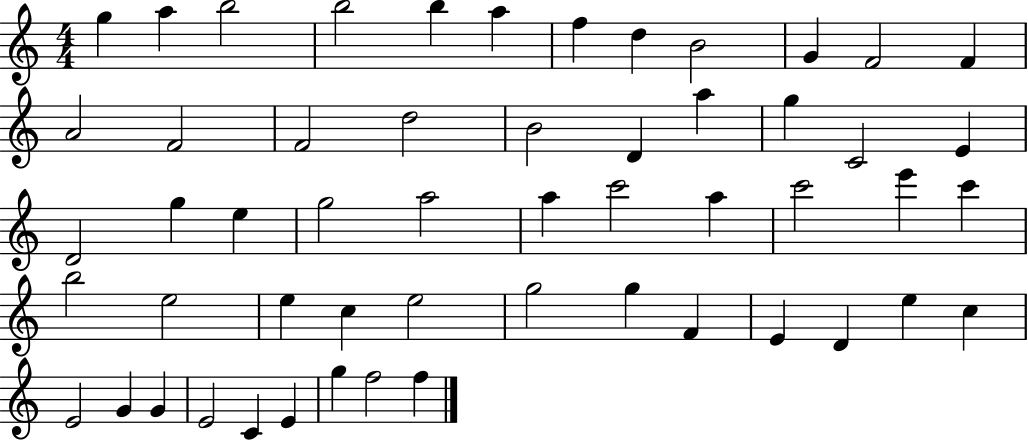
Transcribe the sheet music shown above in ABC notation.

X:1
T:
M:4/4
L:1/8
K:C
g2 a2 b4 | b4 b2 a2 | f2 d2 B4 | G2 F4 F2 |
A4 F4 | F4 d4 | B4 D2 a2 | g2 C4 E2 |
D4 g2 e2 | g4 a4 | a2 c'4 a2 | c'4 e'2 c'2 |
b4 e4 | e2 c2 e4 | g4 g2 F2 | E2 D2 e2 c2 |
E4 G2 G2 | E4 C2 E2 | g2 f4 f2 |]